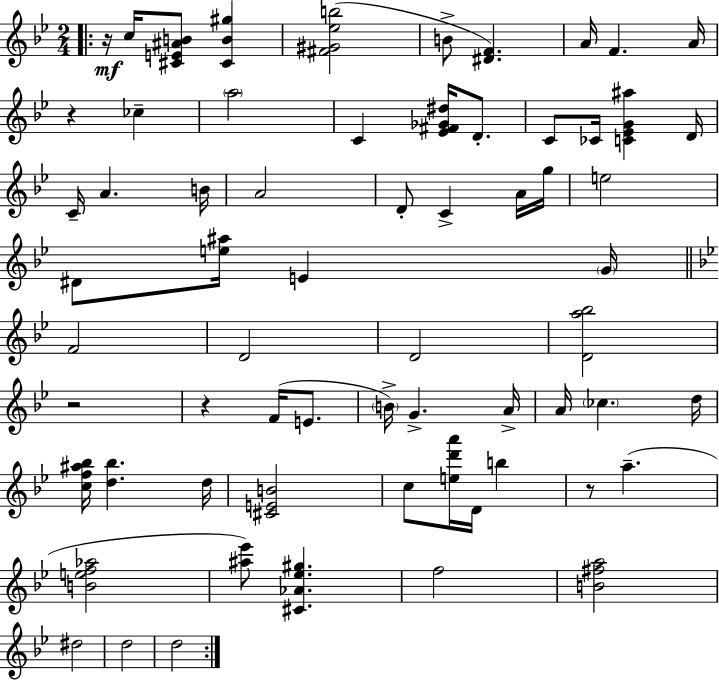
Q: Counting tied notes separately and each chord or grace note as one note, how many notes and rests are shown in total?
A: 65